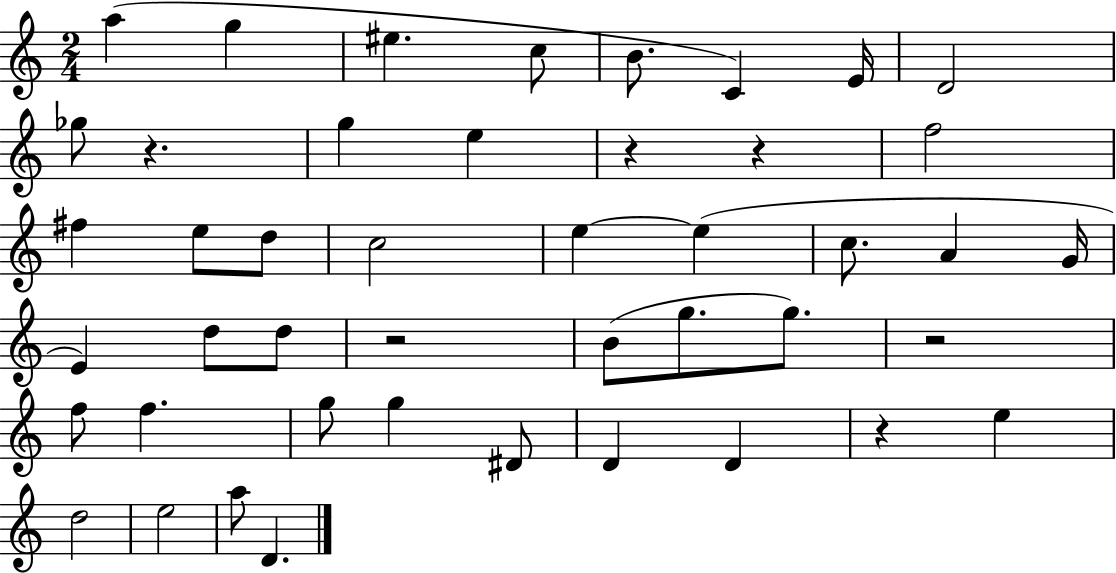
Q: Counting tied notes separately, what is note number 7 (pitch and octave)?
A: E4